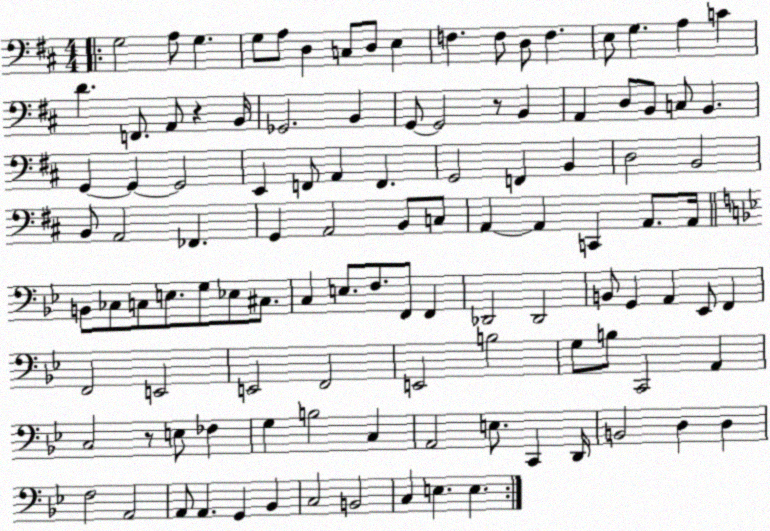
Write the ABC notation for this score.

X:1
T:
M:4/4
L:1/8
K:D clef=bass
|: G,4 A, G,3 | G, A, D,2 =C, D, E,2 | =F,3 =F, D, =F,3 | E, G,3 A,2 =C2 |
D3 =F,,3/2 A,, z2 B,,/2 | _G,,6 B,,2 | G,,- G,,4 z B,,2 | A,,2 D, B,, =C, B,,3 |
G,,2- G,,2- G,,4 | E,,2 =F,, A,,2 =F,,3 | G,,4 =F,,2 B,,2 | D,4 B,,4 |
B,, A,,4 _F,,3 | G,,2 A,,4 B,, =C, | A,,2- A,,2 =C,,2 A,,3/2 A,,/2 ||
K:Bb clef=bass
=B,, _C, =C, =E,3/2 G, _E, ^C,3/2 | C,2 =E,3/2 F,3/2 F,, F,,2 | _D,,4 _D,,4 | =B,, G,,2 A,,2 E,, F,,2 |
F,,4 =E,,4 | =E,,4 F,,4 | =E,,4 =B,4 | G, =B, C,,4 A,,2 |
C,4 z =E, _F,2 | G,2 =B,4 C,2 | A,,4 =E,3/2 C,,2 D,,/2 | =B,,4 D,2 D,2 |
F,4 A,,4 | A,, A,,3 G,,2 B,,2 | C,4 =B,,4 | C,2 =E,3 =E,3 :|